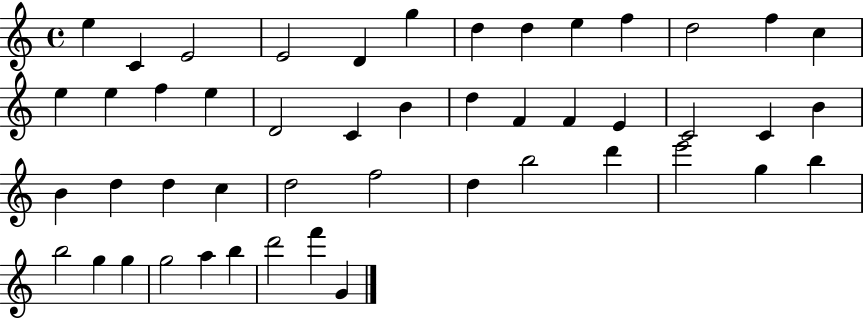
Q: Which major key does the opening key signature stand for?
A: C major